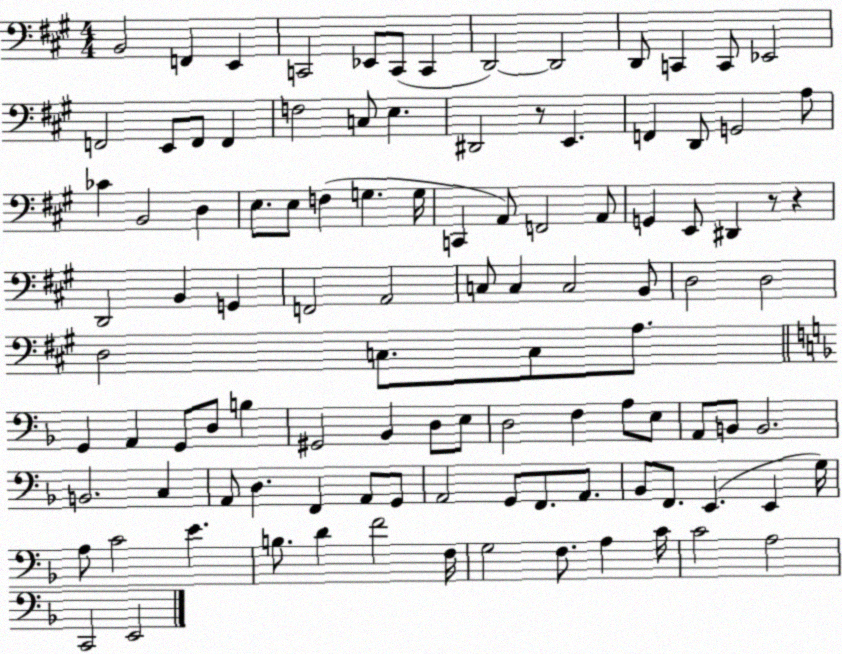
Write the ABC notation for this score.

X:1
T:
M:4/4
L:1/8
K:A clef=bass
B,,4 =F,,2 E,,2 | =C,,4 _E,, (=C,, =C,,2 | D,,4-) D,,4 | D,, =C,,2 =C,, _E,,4 |
=F,,4 E,, =F,, =F,,2 | =F,4 =C, E,3 | ^D,,4 z E,,3 | =F,,2 D,, =G,,4 A, |
_C2 B,,4 D,2 | E,3/2 E, (=F,2 =G,3 =G,/2 | =C,,2 A,,) =F,,4 A,, | =G,,2 E,, ^D,,2 z z2 |
D,,4 B,,2 =G,,2 | =F,,4 A,,4 | =C, =C,2 =C,4 B,, | D,4 D,4 |
D,4 =C,3/2 =C, A,3/2 ||
K:Dm clef=bass
G,,2 A,,2 G,, D, =B,2 | ^G,,4 B,,2 D, E, | D,4 F,2 A, E, | A,, =B,, =B,,6 |
=B,,6 C,2 | A,, D,3 F,,2 A,, G,, | A,,4 G,, F,,3/2 A,,3/2 | B,, F,,3/2 (E,,3 E,,2 G,/2) |
A, C4 E3 | =B,3/2 D2 F4 F,/2 | G,4 F,3/2 A,2 C/2 | C4 A,4 |
C,,4 E,,4 |]